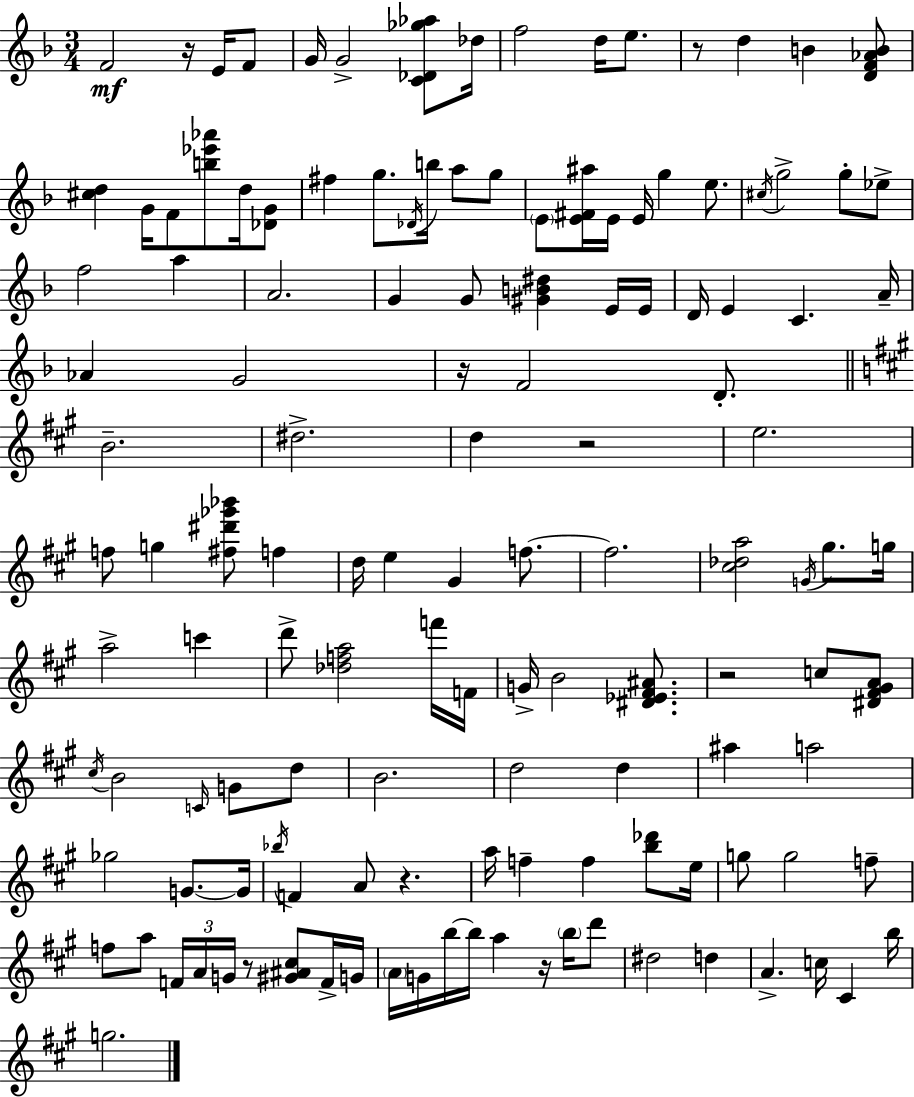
F4/h R/s E4/s F4/e G4/s G4/h [C4,Db4,Gb5,Ab5]/e Db5/s F5/h D5/s E5/e. R/e D5/q B4/q [D4,F4,Ab4,B4]/e [C#5,D5]/q G4/s F4/e [B5,Eb6,Ab6]/e D5/s [Db4,G4]/e F#5/q G5/e. {Db4/s} B5/s A5/e G5/e E4/e [E4,F#4,A#5]/s E4/s E4/s G5/q E5/e. {C#5/s} G5/h G5/e Eb5/e F5/h A5/q A4/h. G4/q G4/e [G#4,B4,D#5]/q E4/s E4/s D4/s E4/q C4/q. A4/s Ab4/q G4/h R/s F4/h D4/e. B4/h. D#5/h. D5/q R/h E5/h. F5/e G5/q [F#5,D#6,Gb6,Bb6]/e F5/q D5/s E5/q G#4/q F5/e. F5/h. [C#5,Db5,A5]/h {G4/s} G#5/e. G5/s A5/h C6/q D6/e [Db5,F5,A5]/h F6/s F4/s G4/s B4/h [D#4,Eb4,F#4,A#4]/e. R/h C5/e [D#4,F#4,G#4,A4]/e {C#5/s} B4/h {C4/s} G4/e D5/e B4/h. D5/h D5/q A#5/q A5/h Gb5/h G4/e. G4/s {Bb5/s} F4/q A4/e R/q. A5/s F5/q F5/q [B5,Db6]/e E5/s G5/e G5/h F5/e F5/e A5/e 3(F4/s A4/s G4/s) R/e [G#4,A#4,C#5]/e F4/s G4/s A4/s G4/s B5/s B5/s A5/q R/s B5/s D6/e D#5/h D5/q A4/q. C5/s C#4/q B5/s G5/h.